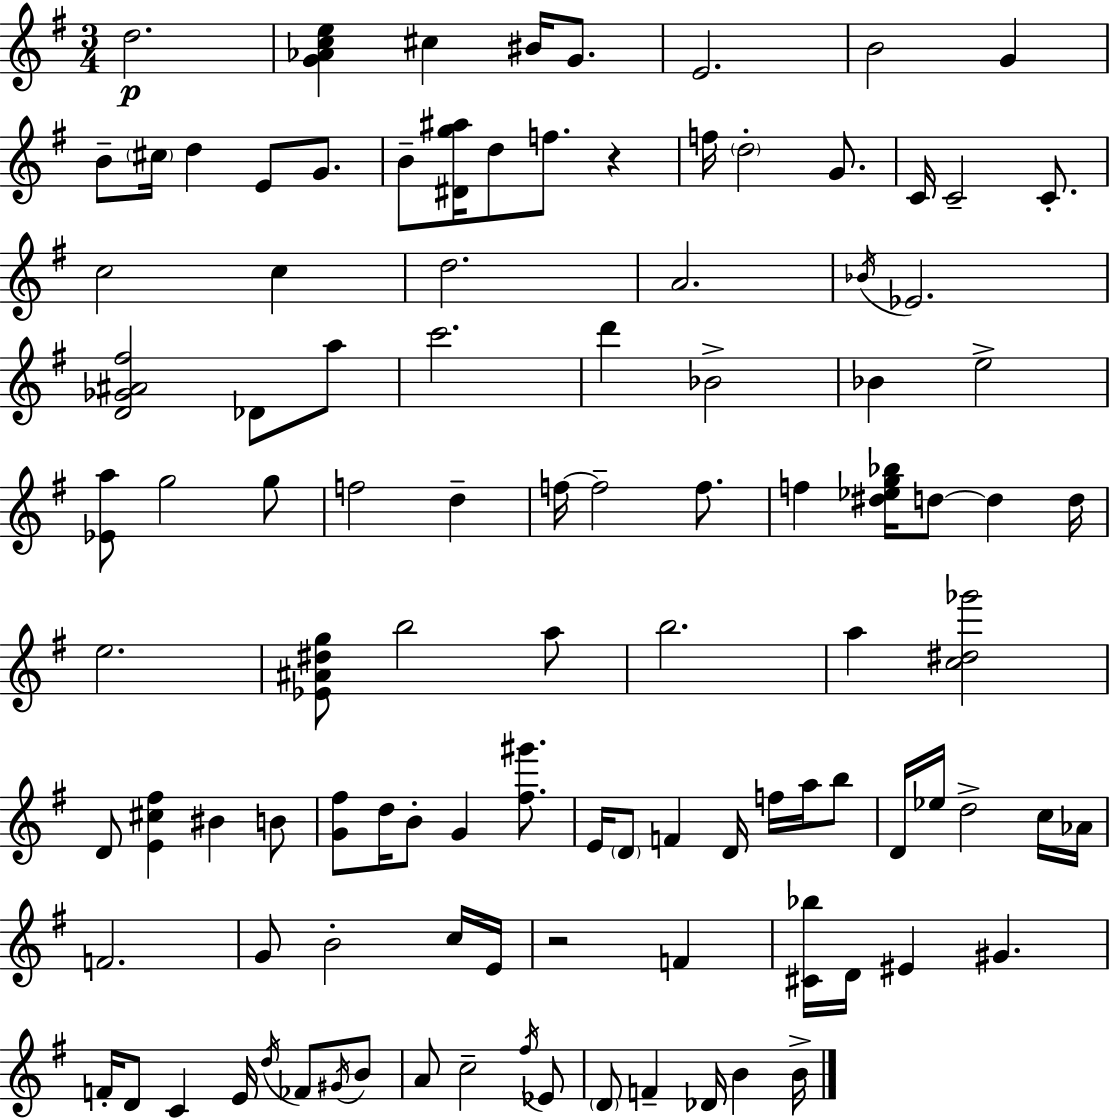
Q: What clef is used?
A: treble